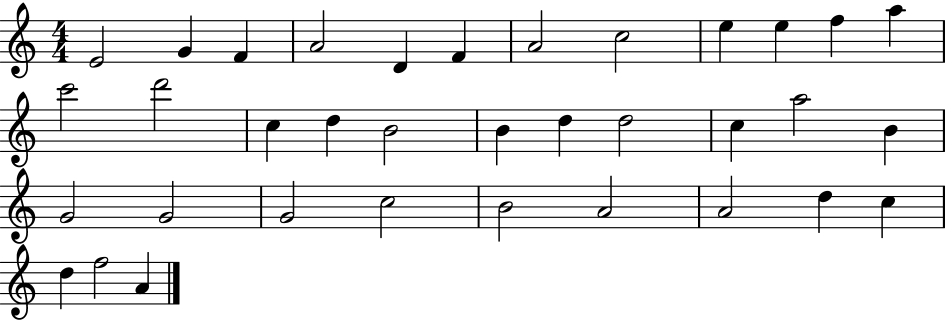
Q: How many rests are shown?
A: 0